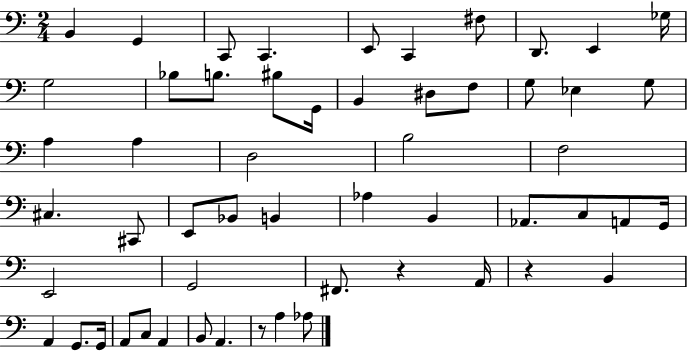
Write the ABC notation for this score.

X:1
T:
M:2/4
L:1/8
K:C clef=bass
B,,2 G,,2 | C,, C,,3 | E,, C,,2 ^F, | D,,3/2 E,,2 _G,/2 |
G,4 | _B, =B,3/2 ^B, G,,/2 | B,,2 ^D, F, | G, _E,2 G, |
A,2 A,2 | D,4 | B,4 | F,4 |
^C,3 ^C,, | E,, _B,, =B,,2 | _A,2 B,,2 | _A,,3/2 C, =A,, G,,/2 |
E,,4 | G,,4 | ^F,,3/2 z2 A,,/2 | z2 B,,2 |
A,,2 G,,3/2 G,,/2 | A,, C, A,,2 | B,, A,,3 | z A,2 _A, |]